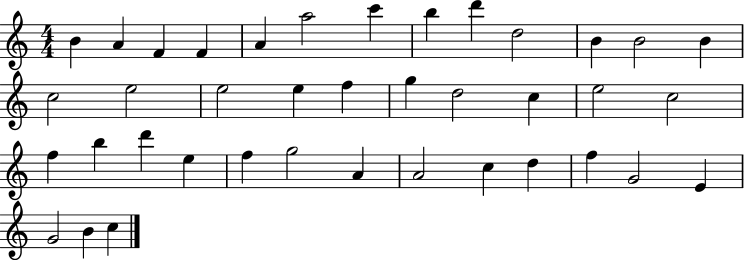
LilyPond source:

{
  \clef treble
  \numericTimeSignature
  \time 4/4
  \key c \major
  b'4 a'4 f'4 f'4 | a'4 a''2 c'''4 | b''4 d'''4 d''2 | b'4 b'2 b'4 | \break c''2 e''2 | e''2 e''4 f''4 | g''4 d''2 c''4 | e''2 c''2 | \break f''4 b''4 d'''4 e''4 | f''4 g''2 a'4 | a'2 c''4 d''4 | f''4 g'2 e'4 | \break g'2 b'4 c''4 | \bar "|."
}